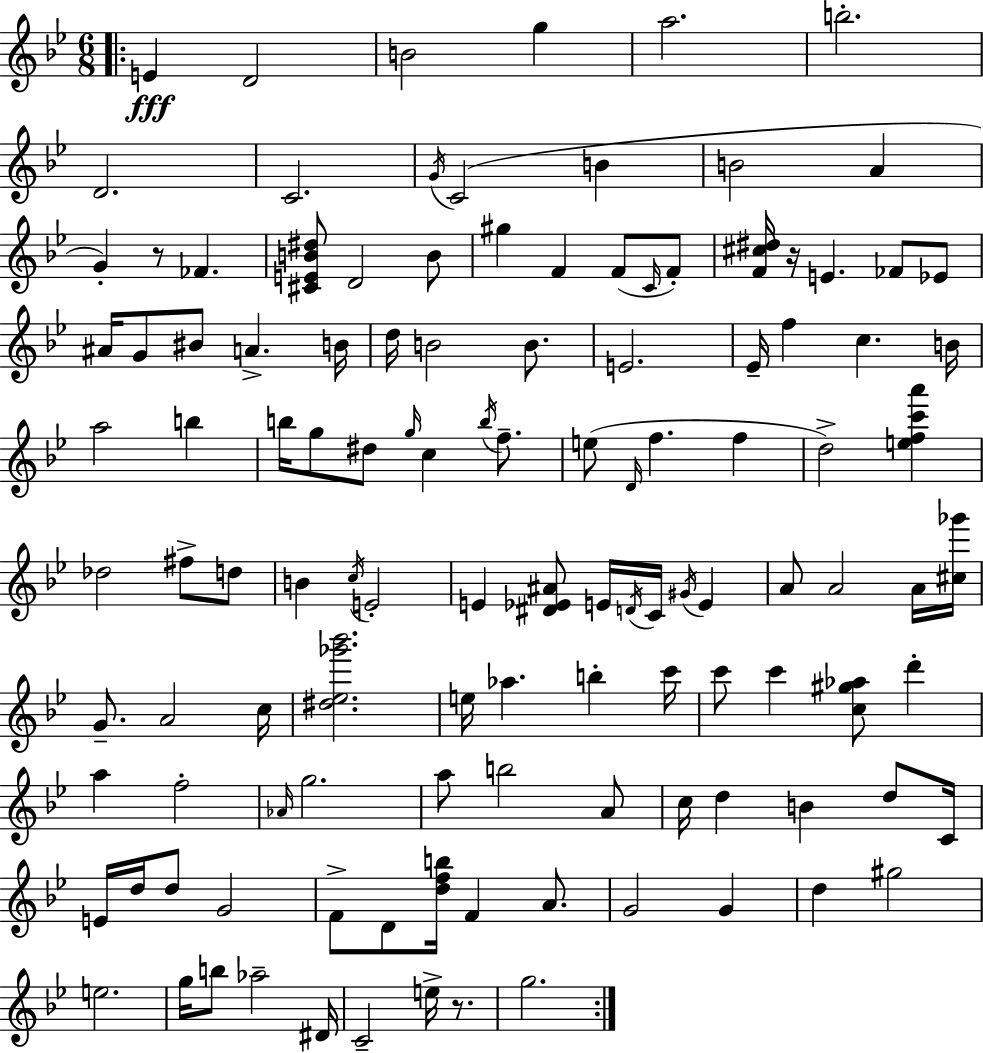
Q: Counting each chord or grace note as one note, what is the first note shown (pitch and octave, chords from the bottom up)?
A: E4